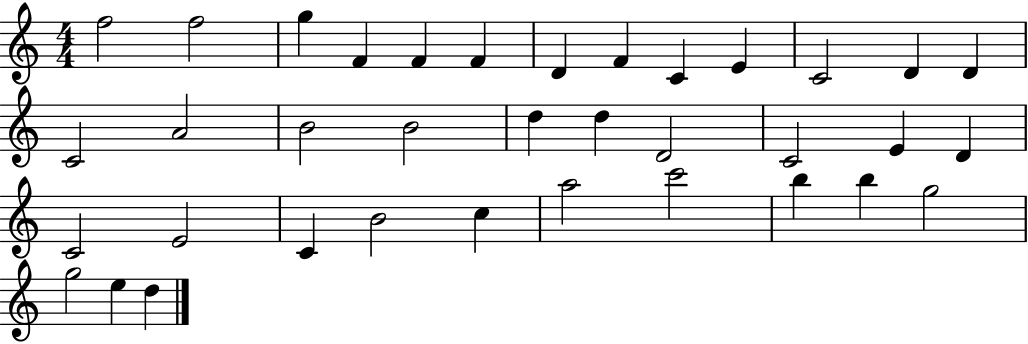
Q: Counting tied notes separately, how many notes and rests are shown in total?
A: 36